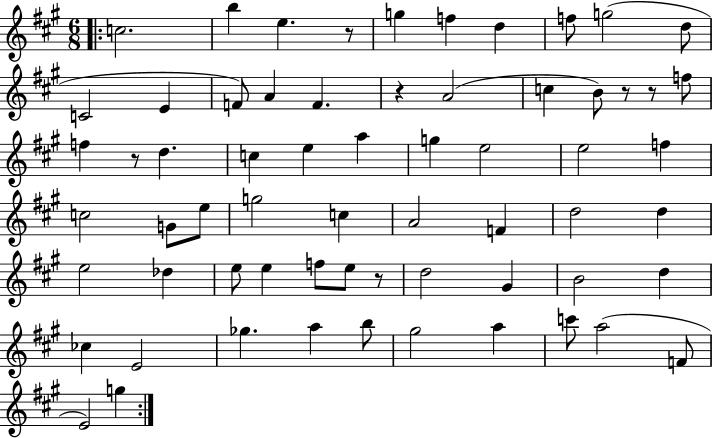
{
  \clef treble
  \numericTimeSignature
  \time 6/8
  \key a \major
  \repeat volta 2 { \bar ".|:" c''2. | b''4 e''4. r8 | g''4 f''4 d''4 | f''8 g''2( d''8 | \break c'2 e'4 | f'8) a'4 f'4. | r4 a'2( | c''4 b'8) r8 r8 f''8 | \break f''4 r8 d''4. | c''4 e''4 a''4 | g''4 e''2 | e''2 f''4 | \break c''2 g'8 e''8 | g''2 c''4 | a'2 f'4 | d''2 d''4 | \break e''2 des''4 | e''8 e''4 f''8 e''8 r8 | d''2 gis'4 | b'2 d''4 | \break ces''4 e'2 | ges''4. a''4 b''8 | gis''2 a''4 | c'''8 a''2( f'8 | \break e'2) g''4 | }
}